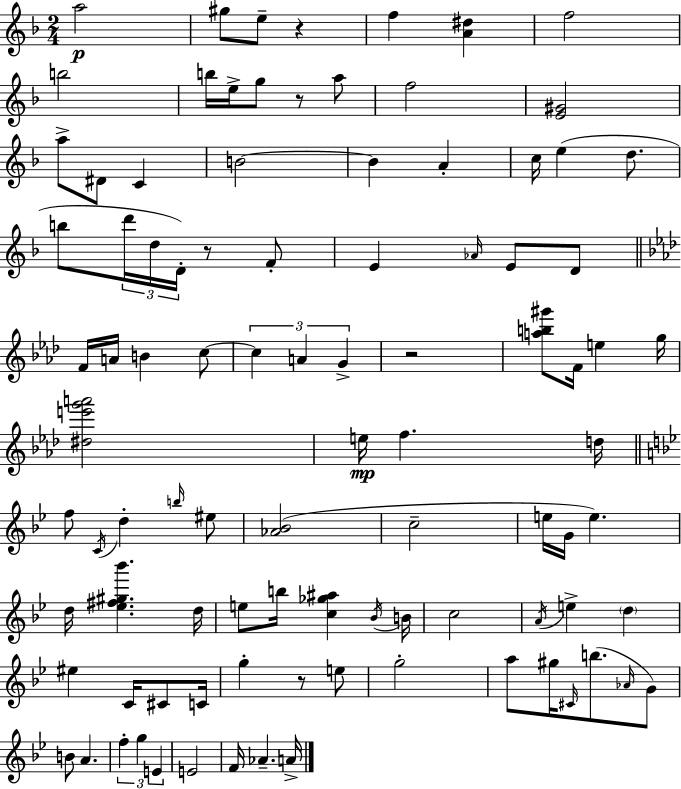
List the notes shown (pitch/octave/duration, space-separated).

A5/h G#5/e E5/e R/q F5/q [A4,D#5]/q F5/h B5/h B5/s E5/s G5/e R/e A5/e F5/h [E4,G#4]/h A5/e D#4/e C4/q B4/h B4/q A4/q C5/s E5/q D5/e. B5/e 3(D6/s D5/s D4/s) R/e F4/e E4/q {Ab4/s} E4/e D4/e F4/s A4/s B4/q C5/e 3(C5/q A4/q G4/q) R/h [A5,B5,G#6]/e F4/s E5/q G5/s [D#5,E6,G6,A6]/h E5/s F5/q. D5/s F5/e {C4/s} D5/q {B5/s} E#5/e [Ab4,Bb4]/h C5/h E5/s G4/s E5/q. D5/s [Eb5,F#5,G#5,Bb6]/q. D5/s E5/e B5/s [C5,Gb5,A#5]/q {Bb4/s} B4/s C5/h {A4/s} E5/q D5/q E#5/q C4/s C#4/e C4/s G5/q R/e E5/e G5/h A5/e G#5/s {C#4/s} B5/e. {Ab4/s} G4/e B4/e A4/q. 3(F5/q G5/q E4/q) E4/h F4/s Ab4/q. A4/s